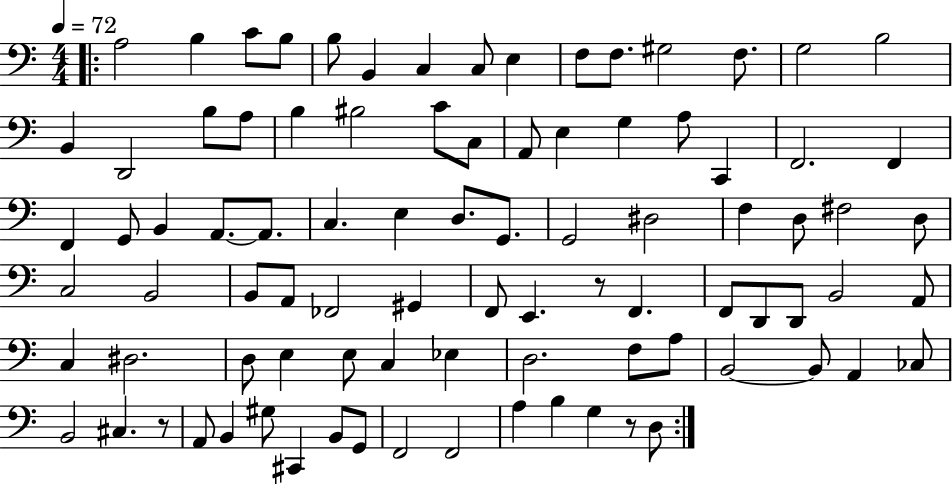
A3/h B3/q C4/e B3/e B3/e B2/q C3/q C3/e E3/q F3/e F3/e. G#3/h F3/e. G3/h B3/h B2/q D2/h B3/e A3/e B3/q B#3/h C4/e C3/e A2/e E3/q G3/q A3/e C2/q F2/h. F2/q F2/q G2/e B2/q A2/e. A2/e. C3/q. E3/q D3/e. G2/e. G2/h D#3/h F3/q D3/e F#3/h D3/e C3/h B2/h B2/e A2/e Fb2/h G#2/q F2/e E2/q. R/e F2/q. F2/e D2/e D2/e B2/h A2/e C3/q D#3/h. D3/e E3/q E3/e C3/q Eb3/q D3/h. F3/e A3/e B2/h B2/e A2/q Cb3/e B2/h C#3/q. R/e A2/e B2/q G#3/e C#2/q B2/e G2/e F2/h F2/h A3/q B3/q G3/q R/e D3/e